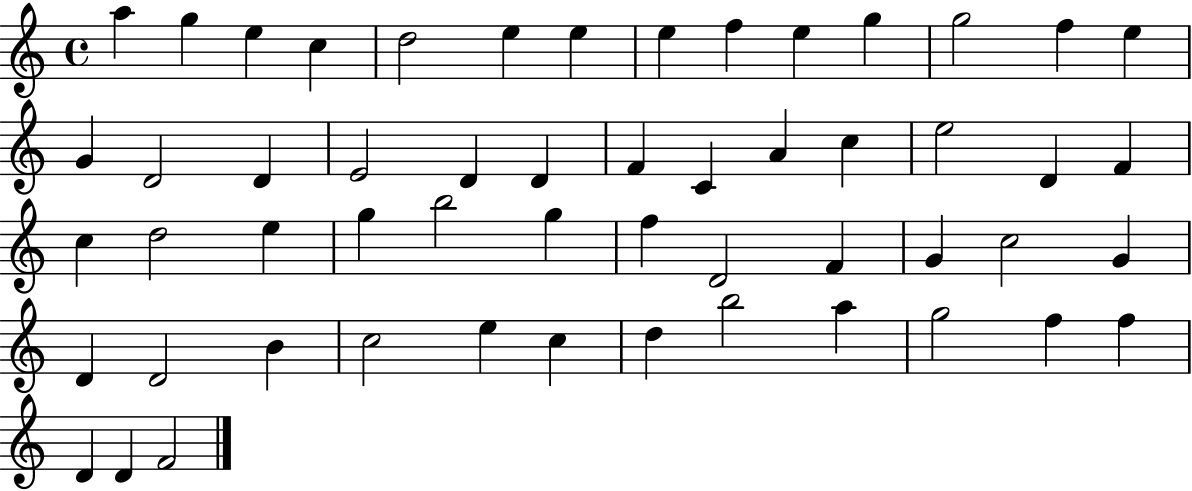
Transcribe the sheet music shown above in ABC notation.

X:1
T:
M:C
L:1/8
K:C
a2 g2 e2 c2 | d4 e2 e2 | e2 f2 e2 g2 | g4 f2 e2 |
G2 D4 D2 | E4 D2 D2 | F2 C2 A2 c2 | e4 D2 F2 |
c2 d4 e2 | g2 b4 g2 | f2 D4 F2 | G2 c4 G2 |
D2 D4 B2 | c4 e2 c2 | d2 b4 a2 | g4 f2 f2 |
D2 D2 F4 |]